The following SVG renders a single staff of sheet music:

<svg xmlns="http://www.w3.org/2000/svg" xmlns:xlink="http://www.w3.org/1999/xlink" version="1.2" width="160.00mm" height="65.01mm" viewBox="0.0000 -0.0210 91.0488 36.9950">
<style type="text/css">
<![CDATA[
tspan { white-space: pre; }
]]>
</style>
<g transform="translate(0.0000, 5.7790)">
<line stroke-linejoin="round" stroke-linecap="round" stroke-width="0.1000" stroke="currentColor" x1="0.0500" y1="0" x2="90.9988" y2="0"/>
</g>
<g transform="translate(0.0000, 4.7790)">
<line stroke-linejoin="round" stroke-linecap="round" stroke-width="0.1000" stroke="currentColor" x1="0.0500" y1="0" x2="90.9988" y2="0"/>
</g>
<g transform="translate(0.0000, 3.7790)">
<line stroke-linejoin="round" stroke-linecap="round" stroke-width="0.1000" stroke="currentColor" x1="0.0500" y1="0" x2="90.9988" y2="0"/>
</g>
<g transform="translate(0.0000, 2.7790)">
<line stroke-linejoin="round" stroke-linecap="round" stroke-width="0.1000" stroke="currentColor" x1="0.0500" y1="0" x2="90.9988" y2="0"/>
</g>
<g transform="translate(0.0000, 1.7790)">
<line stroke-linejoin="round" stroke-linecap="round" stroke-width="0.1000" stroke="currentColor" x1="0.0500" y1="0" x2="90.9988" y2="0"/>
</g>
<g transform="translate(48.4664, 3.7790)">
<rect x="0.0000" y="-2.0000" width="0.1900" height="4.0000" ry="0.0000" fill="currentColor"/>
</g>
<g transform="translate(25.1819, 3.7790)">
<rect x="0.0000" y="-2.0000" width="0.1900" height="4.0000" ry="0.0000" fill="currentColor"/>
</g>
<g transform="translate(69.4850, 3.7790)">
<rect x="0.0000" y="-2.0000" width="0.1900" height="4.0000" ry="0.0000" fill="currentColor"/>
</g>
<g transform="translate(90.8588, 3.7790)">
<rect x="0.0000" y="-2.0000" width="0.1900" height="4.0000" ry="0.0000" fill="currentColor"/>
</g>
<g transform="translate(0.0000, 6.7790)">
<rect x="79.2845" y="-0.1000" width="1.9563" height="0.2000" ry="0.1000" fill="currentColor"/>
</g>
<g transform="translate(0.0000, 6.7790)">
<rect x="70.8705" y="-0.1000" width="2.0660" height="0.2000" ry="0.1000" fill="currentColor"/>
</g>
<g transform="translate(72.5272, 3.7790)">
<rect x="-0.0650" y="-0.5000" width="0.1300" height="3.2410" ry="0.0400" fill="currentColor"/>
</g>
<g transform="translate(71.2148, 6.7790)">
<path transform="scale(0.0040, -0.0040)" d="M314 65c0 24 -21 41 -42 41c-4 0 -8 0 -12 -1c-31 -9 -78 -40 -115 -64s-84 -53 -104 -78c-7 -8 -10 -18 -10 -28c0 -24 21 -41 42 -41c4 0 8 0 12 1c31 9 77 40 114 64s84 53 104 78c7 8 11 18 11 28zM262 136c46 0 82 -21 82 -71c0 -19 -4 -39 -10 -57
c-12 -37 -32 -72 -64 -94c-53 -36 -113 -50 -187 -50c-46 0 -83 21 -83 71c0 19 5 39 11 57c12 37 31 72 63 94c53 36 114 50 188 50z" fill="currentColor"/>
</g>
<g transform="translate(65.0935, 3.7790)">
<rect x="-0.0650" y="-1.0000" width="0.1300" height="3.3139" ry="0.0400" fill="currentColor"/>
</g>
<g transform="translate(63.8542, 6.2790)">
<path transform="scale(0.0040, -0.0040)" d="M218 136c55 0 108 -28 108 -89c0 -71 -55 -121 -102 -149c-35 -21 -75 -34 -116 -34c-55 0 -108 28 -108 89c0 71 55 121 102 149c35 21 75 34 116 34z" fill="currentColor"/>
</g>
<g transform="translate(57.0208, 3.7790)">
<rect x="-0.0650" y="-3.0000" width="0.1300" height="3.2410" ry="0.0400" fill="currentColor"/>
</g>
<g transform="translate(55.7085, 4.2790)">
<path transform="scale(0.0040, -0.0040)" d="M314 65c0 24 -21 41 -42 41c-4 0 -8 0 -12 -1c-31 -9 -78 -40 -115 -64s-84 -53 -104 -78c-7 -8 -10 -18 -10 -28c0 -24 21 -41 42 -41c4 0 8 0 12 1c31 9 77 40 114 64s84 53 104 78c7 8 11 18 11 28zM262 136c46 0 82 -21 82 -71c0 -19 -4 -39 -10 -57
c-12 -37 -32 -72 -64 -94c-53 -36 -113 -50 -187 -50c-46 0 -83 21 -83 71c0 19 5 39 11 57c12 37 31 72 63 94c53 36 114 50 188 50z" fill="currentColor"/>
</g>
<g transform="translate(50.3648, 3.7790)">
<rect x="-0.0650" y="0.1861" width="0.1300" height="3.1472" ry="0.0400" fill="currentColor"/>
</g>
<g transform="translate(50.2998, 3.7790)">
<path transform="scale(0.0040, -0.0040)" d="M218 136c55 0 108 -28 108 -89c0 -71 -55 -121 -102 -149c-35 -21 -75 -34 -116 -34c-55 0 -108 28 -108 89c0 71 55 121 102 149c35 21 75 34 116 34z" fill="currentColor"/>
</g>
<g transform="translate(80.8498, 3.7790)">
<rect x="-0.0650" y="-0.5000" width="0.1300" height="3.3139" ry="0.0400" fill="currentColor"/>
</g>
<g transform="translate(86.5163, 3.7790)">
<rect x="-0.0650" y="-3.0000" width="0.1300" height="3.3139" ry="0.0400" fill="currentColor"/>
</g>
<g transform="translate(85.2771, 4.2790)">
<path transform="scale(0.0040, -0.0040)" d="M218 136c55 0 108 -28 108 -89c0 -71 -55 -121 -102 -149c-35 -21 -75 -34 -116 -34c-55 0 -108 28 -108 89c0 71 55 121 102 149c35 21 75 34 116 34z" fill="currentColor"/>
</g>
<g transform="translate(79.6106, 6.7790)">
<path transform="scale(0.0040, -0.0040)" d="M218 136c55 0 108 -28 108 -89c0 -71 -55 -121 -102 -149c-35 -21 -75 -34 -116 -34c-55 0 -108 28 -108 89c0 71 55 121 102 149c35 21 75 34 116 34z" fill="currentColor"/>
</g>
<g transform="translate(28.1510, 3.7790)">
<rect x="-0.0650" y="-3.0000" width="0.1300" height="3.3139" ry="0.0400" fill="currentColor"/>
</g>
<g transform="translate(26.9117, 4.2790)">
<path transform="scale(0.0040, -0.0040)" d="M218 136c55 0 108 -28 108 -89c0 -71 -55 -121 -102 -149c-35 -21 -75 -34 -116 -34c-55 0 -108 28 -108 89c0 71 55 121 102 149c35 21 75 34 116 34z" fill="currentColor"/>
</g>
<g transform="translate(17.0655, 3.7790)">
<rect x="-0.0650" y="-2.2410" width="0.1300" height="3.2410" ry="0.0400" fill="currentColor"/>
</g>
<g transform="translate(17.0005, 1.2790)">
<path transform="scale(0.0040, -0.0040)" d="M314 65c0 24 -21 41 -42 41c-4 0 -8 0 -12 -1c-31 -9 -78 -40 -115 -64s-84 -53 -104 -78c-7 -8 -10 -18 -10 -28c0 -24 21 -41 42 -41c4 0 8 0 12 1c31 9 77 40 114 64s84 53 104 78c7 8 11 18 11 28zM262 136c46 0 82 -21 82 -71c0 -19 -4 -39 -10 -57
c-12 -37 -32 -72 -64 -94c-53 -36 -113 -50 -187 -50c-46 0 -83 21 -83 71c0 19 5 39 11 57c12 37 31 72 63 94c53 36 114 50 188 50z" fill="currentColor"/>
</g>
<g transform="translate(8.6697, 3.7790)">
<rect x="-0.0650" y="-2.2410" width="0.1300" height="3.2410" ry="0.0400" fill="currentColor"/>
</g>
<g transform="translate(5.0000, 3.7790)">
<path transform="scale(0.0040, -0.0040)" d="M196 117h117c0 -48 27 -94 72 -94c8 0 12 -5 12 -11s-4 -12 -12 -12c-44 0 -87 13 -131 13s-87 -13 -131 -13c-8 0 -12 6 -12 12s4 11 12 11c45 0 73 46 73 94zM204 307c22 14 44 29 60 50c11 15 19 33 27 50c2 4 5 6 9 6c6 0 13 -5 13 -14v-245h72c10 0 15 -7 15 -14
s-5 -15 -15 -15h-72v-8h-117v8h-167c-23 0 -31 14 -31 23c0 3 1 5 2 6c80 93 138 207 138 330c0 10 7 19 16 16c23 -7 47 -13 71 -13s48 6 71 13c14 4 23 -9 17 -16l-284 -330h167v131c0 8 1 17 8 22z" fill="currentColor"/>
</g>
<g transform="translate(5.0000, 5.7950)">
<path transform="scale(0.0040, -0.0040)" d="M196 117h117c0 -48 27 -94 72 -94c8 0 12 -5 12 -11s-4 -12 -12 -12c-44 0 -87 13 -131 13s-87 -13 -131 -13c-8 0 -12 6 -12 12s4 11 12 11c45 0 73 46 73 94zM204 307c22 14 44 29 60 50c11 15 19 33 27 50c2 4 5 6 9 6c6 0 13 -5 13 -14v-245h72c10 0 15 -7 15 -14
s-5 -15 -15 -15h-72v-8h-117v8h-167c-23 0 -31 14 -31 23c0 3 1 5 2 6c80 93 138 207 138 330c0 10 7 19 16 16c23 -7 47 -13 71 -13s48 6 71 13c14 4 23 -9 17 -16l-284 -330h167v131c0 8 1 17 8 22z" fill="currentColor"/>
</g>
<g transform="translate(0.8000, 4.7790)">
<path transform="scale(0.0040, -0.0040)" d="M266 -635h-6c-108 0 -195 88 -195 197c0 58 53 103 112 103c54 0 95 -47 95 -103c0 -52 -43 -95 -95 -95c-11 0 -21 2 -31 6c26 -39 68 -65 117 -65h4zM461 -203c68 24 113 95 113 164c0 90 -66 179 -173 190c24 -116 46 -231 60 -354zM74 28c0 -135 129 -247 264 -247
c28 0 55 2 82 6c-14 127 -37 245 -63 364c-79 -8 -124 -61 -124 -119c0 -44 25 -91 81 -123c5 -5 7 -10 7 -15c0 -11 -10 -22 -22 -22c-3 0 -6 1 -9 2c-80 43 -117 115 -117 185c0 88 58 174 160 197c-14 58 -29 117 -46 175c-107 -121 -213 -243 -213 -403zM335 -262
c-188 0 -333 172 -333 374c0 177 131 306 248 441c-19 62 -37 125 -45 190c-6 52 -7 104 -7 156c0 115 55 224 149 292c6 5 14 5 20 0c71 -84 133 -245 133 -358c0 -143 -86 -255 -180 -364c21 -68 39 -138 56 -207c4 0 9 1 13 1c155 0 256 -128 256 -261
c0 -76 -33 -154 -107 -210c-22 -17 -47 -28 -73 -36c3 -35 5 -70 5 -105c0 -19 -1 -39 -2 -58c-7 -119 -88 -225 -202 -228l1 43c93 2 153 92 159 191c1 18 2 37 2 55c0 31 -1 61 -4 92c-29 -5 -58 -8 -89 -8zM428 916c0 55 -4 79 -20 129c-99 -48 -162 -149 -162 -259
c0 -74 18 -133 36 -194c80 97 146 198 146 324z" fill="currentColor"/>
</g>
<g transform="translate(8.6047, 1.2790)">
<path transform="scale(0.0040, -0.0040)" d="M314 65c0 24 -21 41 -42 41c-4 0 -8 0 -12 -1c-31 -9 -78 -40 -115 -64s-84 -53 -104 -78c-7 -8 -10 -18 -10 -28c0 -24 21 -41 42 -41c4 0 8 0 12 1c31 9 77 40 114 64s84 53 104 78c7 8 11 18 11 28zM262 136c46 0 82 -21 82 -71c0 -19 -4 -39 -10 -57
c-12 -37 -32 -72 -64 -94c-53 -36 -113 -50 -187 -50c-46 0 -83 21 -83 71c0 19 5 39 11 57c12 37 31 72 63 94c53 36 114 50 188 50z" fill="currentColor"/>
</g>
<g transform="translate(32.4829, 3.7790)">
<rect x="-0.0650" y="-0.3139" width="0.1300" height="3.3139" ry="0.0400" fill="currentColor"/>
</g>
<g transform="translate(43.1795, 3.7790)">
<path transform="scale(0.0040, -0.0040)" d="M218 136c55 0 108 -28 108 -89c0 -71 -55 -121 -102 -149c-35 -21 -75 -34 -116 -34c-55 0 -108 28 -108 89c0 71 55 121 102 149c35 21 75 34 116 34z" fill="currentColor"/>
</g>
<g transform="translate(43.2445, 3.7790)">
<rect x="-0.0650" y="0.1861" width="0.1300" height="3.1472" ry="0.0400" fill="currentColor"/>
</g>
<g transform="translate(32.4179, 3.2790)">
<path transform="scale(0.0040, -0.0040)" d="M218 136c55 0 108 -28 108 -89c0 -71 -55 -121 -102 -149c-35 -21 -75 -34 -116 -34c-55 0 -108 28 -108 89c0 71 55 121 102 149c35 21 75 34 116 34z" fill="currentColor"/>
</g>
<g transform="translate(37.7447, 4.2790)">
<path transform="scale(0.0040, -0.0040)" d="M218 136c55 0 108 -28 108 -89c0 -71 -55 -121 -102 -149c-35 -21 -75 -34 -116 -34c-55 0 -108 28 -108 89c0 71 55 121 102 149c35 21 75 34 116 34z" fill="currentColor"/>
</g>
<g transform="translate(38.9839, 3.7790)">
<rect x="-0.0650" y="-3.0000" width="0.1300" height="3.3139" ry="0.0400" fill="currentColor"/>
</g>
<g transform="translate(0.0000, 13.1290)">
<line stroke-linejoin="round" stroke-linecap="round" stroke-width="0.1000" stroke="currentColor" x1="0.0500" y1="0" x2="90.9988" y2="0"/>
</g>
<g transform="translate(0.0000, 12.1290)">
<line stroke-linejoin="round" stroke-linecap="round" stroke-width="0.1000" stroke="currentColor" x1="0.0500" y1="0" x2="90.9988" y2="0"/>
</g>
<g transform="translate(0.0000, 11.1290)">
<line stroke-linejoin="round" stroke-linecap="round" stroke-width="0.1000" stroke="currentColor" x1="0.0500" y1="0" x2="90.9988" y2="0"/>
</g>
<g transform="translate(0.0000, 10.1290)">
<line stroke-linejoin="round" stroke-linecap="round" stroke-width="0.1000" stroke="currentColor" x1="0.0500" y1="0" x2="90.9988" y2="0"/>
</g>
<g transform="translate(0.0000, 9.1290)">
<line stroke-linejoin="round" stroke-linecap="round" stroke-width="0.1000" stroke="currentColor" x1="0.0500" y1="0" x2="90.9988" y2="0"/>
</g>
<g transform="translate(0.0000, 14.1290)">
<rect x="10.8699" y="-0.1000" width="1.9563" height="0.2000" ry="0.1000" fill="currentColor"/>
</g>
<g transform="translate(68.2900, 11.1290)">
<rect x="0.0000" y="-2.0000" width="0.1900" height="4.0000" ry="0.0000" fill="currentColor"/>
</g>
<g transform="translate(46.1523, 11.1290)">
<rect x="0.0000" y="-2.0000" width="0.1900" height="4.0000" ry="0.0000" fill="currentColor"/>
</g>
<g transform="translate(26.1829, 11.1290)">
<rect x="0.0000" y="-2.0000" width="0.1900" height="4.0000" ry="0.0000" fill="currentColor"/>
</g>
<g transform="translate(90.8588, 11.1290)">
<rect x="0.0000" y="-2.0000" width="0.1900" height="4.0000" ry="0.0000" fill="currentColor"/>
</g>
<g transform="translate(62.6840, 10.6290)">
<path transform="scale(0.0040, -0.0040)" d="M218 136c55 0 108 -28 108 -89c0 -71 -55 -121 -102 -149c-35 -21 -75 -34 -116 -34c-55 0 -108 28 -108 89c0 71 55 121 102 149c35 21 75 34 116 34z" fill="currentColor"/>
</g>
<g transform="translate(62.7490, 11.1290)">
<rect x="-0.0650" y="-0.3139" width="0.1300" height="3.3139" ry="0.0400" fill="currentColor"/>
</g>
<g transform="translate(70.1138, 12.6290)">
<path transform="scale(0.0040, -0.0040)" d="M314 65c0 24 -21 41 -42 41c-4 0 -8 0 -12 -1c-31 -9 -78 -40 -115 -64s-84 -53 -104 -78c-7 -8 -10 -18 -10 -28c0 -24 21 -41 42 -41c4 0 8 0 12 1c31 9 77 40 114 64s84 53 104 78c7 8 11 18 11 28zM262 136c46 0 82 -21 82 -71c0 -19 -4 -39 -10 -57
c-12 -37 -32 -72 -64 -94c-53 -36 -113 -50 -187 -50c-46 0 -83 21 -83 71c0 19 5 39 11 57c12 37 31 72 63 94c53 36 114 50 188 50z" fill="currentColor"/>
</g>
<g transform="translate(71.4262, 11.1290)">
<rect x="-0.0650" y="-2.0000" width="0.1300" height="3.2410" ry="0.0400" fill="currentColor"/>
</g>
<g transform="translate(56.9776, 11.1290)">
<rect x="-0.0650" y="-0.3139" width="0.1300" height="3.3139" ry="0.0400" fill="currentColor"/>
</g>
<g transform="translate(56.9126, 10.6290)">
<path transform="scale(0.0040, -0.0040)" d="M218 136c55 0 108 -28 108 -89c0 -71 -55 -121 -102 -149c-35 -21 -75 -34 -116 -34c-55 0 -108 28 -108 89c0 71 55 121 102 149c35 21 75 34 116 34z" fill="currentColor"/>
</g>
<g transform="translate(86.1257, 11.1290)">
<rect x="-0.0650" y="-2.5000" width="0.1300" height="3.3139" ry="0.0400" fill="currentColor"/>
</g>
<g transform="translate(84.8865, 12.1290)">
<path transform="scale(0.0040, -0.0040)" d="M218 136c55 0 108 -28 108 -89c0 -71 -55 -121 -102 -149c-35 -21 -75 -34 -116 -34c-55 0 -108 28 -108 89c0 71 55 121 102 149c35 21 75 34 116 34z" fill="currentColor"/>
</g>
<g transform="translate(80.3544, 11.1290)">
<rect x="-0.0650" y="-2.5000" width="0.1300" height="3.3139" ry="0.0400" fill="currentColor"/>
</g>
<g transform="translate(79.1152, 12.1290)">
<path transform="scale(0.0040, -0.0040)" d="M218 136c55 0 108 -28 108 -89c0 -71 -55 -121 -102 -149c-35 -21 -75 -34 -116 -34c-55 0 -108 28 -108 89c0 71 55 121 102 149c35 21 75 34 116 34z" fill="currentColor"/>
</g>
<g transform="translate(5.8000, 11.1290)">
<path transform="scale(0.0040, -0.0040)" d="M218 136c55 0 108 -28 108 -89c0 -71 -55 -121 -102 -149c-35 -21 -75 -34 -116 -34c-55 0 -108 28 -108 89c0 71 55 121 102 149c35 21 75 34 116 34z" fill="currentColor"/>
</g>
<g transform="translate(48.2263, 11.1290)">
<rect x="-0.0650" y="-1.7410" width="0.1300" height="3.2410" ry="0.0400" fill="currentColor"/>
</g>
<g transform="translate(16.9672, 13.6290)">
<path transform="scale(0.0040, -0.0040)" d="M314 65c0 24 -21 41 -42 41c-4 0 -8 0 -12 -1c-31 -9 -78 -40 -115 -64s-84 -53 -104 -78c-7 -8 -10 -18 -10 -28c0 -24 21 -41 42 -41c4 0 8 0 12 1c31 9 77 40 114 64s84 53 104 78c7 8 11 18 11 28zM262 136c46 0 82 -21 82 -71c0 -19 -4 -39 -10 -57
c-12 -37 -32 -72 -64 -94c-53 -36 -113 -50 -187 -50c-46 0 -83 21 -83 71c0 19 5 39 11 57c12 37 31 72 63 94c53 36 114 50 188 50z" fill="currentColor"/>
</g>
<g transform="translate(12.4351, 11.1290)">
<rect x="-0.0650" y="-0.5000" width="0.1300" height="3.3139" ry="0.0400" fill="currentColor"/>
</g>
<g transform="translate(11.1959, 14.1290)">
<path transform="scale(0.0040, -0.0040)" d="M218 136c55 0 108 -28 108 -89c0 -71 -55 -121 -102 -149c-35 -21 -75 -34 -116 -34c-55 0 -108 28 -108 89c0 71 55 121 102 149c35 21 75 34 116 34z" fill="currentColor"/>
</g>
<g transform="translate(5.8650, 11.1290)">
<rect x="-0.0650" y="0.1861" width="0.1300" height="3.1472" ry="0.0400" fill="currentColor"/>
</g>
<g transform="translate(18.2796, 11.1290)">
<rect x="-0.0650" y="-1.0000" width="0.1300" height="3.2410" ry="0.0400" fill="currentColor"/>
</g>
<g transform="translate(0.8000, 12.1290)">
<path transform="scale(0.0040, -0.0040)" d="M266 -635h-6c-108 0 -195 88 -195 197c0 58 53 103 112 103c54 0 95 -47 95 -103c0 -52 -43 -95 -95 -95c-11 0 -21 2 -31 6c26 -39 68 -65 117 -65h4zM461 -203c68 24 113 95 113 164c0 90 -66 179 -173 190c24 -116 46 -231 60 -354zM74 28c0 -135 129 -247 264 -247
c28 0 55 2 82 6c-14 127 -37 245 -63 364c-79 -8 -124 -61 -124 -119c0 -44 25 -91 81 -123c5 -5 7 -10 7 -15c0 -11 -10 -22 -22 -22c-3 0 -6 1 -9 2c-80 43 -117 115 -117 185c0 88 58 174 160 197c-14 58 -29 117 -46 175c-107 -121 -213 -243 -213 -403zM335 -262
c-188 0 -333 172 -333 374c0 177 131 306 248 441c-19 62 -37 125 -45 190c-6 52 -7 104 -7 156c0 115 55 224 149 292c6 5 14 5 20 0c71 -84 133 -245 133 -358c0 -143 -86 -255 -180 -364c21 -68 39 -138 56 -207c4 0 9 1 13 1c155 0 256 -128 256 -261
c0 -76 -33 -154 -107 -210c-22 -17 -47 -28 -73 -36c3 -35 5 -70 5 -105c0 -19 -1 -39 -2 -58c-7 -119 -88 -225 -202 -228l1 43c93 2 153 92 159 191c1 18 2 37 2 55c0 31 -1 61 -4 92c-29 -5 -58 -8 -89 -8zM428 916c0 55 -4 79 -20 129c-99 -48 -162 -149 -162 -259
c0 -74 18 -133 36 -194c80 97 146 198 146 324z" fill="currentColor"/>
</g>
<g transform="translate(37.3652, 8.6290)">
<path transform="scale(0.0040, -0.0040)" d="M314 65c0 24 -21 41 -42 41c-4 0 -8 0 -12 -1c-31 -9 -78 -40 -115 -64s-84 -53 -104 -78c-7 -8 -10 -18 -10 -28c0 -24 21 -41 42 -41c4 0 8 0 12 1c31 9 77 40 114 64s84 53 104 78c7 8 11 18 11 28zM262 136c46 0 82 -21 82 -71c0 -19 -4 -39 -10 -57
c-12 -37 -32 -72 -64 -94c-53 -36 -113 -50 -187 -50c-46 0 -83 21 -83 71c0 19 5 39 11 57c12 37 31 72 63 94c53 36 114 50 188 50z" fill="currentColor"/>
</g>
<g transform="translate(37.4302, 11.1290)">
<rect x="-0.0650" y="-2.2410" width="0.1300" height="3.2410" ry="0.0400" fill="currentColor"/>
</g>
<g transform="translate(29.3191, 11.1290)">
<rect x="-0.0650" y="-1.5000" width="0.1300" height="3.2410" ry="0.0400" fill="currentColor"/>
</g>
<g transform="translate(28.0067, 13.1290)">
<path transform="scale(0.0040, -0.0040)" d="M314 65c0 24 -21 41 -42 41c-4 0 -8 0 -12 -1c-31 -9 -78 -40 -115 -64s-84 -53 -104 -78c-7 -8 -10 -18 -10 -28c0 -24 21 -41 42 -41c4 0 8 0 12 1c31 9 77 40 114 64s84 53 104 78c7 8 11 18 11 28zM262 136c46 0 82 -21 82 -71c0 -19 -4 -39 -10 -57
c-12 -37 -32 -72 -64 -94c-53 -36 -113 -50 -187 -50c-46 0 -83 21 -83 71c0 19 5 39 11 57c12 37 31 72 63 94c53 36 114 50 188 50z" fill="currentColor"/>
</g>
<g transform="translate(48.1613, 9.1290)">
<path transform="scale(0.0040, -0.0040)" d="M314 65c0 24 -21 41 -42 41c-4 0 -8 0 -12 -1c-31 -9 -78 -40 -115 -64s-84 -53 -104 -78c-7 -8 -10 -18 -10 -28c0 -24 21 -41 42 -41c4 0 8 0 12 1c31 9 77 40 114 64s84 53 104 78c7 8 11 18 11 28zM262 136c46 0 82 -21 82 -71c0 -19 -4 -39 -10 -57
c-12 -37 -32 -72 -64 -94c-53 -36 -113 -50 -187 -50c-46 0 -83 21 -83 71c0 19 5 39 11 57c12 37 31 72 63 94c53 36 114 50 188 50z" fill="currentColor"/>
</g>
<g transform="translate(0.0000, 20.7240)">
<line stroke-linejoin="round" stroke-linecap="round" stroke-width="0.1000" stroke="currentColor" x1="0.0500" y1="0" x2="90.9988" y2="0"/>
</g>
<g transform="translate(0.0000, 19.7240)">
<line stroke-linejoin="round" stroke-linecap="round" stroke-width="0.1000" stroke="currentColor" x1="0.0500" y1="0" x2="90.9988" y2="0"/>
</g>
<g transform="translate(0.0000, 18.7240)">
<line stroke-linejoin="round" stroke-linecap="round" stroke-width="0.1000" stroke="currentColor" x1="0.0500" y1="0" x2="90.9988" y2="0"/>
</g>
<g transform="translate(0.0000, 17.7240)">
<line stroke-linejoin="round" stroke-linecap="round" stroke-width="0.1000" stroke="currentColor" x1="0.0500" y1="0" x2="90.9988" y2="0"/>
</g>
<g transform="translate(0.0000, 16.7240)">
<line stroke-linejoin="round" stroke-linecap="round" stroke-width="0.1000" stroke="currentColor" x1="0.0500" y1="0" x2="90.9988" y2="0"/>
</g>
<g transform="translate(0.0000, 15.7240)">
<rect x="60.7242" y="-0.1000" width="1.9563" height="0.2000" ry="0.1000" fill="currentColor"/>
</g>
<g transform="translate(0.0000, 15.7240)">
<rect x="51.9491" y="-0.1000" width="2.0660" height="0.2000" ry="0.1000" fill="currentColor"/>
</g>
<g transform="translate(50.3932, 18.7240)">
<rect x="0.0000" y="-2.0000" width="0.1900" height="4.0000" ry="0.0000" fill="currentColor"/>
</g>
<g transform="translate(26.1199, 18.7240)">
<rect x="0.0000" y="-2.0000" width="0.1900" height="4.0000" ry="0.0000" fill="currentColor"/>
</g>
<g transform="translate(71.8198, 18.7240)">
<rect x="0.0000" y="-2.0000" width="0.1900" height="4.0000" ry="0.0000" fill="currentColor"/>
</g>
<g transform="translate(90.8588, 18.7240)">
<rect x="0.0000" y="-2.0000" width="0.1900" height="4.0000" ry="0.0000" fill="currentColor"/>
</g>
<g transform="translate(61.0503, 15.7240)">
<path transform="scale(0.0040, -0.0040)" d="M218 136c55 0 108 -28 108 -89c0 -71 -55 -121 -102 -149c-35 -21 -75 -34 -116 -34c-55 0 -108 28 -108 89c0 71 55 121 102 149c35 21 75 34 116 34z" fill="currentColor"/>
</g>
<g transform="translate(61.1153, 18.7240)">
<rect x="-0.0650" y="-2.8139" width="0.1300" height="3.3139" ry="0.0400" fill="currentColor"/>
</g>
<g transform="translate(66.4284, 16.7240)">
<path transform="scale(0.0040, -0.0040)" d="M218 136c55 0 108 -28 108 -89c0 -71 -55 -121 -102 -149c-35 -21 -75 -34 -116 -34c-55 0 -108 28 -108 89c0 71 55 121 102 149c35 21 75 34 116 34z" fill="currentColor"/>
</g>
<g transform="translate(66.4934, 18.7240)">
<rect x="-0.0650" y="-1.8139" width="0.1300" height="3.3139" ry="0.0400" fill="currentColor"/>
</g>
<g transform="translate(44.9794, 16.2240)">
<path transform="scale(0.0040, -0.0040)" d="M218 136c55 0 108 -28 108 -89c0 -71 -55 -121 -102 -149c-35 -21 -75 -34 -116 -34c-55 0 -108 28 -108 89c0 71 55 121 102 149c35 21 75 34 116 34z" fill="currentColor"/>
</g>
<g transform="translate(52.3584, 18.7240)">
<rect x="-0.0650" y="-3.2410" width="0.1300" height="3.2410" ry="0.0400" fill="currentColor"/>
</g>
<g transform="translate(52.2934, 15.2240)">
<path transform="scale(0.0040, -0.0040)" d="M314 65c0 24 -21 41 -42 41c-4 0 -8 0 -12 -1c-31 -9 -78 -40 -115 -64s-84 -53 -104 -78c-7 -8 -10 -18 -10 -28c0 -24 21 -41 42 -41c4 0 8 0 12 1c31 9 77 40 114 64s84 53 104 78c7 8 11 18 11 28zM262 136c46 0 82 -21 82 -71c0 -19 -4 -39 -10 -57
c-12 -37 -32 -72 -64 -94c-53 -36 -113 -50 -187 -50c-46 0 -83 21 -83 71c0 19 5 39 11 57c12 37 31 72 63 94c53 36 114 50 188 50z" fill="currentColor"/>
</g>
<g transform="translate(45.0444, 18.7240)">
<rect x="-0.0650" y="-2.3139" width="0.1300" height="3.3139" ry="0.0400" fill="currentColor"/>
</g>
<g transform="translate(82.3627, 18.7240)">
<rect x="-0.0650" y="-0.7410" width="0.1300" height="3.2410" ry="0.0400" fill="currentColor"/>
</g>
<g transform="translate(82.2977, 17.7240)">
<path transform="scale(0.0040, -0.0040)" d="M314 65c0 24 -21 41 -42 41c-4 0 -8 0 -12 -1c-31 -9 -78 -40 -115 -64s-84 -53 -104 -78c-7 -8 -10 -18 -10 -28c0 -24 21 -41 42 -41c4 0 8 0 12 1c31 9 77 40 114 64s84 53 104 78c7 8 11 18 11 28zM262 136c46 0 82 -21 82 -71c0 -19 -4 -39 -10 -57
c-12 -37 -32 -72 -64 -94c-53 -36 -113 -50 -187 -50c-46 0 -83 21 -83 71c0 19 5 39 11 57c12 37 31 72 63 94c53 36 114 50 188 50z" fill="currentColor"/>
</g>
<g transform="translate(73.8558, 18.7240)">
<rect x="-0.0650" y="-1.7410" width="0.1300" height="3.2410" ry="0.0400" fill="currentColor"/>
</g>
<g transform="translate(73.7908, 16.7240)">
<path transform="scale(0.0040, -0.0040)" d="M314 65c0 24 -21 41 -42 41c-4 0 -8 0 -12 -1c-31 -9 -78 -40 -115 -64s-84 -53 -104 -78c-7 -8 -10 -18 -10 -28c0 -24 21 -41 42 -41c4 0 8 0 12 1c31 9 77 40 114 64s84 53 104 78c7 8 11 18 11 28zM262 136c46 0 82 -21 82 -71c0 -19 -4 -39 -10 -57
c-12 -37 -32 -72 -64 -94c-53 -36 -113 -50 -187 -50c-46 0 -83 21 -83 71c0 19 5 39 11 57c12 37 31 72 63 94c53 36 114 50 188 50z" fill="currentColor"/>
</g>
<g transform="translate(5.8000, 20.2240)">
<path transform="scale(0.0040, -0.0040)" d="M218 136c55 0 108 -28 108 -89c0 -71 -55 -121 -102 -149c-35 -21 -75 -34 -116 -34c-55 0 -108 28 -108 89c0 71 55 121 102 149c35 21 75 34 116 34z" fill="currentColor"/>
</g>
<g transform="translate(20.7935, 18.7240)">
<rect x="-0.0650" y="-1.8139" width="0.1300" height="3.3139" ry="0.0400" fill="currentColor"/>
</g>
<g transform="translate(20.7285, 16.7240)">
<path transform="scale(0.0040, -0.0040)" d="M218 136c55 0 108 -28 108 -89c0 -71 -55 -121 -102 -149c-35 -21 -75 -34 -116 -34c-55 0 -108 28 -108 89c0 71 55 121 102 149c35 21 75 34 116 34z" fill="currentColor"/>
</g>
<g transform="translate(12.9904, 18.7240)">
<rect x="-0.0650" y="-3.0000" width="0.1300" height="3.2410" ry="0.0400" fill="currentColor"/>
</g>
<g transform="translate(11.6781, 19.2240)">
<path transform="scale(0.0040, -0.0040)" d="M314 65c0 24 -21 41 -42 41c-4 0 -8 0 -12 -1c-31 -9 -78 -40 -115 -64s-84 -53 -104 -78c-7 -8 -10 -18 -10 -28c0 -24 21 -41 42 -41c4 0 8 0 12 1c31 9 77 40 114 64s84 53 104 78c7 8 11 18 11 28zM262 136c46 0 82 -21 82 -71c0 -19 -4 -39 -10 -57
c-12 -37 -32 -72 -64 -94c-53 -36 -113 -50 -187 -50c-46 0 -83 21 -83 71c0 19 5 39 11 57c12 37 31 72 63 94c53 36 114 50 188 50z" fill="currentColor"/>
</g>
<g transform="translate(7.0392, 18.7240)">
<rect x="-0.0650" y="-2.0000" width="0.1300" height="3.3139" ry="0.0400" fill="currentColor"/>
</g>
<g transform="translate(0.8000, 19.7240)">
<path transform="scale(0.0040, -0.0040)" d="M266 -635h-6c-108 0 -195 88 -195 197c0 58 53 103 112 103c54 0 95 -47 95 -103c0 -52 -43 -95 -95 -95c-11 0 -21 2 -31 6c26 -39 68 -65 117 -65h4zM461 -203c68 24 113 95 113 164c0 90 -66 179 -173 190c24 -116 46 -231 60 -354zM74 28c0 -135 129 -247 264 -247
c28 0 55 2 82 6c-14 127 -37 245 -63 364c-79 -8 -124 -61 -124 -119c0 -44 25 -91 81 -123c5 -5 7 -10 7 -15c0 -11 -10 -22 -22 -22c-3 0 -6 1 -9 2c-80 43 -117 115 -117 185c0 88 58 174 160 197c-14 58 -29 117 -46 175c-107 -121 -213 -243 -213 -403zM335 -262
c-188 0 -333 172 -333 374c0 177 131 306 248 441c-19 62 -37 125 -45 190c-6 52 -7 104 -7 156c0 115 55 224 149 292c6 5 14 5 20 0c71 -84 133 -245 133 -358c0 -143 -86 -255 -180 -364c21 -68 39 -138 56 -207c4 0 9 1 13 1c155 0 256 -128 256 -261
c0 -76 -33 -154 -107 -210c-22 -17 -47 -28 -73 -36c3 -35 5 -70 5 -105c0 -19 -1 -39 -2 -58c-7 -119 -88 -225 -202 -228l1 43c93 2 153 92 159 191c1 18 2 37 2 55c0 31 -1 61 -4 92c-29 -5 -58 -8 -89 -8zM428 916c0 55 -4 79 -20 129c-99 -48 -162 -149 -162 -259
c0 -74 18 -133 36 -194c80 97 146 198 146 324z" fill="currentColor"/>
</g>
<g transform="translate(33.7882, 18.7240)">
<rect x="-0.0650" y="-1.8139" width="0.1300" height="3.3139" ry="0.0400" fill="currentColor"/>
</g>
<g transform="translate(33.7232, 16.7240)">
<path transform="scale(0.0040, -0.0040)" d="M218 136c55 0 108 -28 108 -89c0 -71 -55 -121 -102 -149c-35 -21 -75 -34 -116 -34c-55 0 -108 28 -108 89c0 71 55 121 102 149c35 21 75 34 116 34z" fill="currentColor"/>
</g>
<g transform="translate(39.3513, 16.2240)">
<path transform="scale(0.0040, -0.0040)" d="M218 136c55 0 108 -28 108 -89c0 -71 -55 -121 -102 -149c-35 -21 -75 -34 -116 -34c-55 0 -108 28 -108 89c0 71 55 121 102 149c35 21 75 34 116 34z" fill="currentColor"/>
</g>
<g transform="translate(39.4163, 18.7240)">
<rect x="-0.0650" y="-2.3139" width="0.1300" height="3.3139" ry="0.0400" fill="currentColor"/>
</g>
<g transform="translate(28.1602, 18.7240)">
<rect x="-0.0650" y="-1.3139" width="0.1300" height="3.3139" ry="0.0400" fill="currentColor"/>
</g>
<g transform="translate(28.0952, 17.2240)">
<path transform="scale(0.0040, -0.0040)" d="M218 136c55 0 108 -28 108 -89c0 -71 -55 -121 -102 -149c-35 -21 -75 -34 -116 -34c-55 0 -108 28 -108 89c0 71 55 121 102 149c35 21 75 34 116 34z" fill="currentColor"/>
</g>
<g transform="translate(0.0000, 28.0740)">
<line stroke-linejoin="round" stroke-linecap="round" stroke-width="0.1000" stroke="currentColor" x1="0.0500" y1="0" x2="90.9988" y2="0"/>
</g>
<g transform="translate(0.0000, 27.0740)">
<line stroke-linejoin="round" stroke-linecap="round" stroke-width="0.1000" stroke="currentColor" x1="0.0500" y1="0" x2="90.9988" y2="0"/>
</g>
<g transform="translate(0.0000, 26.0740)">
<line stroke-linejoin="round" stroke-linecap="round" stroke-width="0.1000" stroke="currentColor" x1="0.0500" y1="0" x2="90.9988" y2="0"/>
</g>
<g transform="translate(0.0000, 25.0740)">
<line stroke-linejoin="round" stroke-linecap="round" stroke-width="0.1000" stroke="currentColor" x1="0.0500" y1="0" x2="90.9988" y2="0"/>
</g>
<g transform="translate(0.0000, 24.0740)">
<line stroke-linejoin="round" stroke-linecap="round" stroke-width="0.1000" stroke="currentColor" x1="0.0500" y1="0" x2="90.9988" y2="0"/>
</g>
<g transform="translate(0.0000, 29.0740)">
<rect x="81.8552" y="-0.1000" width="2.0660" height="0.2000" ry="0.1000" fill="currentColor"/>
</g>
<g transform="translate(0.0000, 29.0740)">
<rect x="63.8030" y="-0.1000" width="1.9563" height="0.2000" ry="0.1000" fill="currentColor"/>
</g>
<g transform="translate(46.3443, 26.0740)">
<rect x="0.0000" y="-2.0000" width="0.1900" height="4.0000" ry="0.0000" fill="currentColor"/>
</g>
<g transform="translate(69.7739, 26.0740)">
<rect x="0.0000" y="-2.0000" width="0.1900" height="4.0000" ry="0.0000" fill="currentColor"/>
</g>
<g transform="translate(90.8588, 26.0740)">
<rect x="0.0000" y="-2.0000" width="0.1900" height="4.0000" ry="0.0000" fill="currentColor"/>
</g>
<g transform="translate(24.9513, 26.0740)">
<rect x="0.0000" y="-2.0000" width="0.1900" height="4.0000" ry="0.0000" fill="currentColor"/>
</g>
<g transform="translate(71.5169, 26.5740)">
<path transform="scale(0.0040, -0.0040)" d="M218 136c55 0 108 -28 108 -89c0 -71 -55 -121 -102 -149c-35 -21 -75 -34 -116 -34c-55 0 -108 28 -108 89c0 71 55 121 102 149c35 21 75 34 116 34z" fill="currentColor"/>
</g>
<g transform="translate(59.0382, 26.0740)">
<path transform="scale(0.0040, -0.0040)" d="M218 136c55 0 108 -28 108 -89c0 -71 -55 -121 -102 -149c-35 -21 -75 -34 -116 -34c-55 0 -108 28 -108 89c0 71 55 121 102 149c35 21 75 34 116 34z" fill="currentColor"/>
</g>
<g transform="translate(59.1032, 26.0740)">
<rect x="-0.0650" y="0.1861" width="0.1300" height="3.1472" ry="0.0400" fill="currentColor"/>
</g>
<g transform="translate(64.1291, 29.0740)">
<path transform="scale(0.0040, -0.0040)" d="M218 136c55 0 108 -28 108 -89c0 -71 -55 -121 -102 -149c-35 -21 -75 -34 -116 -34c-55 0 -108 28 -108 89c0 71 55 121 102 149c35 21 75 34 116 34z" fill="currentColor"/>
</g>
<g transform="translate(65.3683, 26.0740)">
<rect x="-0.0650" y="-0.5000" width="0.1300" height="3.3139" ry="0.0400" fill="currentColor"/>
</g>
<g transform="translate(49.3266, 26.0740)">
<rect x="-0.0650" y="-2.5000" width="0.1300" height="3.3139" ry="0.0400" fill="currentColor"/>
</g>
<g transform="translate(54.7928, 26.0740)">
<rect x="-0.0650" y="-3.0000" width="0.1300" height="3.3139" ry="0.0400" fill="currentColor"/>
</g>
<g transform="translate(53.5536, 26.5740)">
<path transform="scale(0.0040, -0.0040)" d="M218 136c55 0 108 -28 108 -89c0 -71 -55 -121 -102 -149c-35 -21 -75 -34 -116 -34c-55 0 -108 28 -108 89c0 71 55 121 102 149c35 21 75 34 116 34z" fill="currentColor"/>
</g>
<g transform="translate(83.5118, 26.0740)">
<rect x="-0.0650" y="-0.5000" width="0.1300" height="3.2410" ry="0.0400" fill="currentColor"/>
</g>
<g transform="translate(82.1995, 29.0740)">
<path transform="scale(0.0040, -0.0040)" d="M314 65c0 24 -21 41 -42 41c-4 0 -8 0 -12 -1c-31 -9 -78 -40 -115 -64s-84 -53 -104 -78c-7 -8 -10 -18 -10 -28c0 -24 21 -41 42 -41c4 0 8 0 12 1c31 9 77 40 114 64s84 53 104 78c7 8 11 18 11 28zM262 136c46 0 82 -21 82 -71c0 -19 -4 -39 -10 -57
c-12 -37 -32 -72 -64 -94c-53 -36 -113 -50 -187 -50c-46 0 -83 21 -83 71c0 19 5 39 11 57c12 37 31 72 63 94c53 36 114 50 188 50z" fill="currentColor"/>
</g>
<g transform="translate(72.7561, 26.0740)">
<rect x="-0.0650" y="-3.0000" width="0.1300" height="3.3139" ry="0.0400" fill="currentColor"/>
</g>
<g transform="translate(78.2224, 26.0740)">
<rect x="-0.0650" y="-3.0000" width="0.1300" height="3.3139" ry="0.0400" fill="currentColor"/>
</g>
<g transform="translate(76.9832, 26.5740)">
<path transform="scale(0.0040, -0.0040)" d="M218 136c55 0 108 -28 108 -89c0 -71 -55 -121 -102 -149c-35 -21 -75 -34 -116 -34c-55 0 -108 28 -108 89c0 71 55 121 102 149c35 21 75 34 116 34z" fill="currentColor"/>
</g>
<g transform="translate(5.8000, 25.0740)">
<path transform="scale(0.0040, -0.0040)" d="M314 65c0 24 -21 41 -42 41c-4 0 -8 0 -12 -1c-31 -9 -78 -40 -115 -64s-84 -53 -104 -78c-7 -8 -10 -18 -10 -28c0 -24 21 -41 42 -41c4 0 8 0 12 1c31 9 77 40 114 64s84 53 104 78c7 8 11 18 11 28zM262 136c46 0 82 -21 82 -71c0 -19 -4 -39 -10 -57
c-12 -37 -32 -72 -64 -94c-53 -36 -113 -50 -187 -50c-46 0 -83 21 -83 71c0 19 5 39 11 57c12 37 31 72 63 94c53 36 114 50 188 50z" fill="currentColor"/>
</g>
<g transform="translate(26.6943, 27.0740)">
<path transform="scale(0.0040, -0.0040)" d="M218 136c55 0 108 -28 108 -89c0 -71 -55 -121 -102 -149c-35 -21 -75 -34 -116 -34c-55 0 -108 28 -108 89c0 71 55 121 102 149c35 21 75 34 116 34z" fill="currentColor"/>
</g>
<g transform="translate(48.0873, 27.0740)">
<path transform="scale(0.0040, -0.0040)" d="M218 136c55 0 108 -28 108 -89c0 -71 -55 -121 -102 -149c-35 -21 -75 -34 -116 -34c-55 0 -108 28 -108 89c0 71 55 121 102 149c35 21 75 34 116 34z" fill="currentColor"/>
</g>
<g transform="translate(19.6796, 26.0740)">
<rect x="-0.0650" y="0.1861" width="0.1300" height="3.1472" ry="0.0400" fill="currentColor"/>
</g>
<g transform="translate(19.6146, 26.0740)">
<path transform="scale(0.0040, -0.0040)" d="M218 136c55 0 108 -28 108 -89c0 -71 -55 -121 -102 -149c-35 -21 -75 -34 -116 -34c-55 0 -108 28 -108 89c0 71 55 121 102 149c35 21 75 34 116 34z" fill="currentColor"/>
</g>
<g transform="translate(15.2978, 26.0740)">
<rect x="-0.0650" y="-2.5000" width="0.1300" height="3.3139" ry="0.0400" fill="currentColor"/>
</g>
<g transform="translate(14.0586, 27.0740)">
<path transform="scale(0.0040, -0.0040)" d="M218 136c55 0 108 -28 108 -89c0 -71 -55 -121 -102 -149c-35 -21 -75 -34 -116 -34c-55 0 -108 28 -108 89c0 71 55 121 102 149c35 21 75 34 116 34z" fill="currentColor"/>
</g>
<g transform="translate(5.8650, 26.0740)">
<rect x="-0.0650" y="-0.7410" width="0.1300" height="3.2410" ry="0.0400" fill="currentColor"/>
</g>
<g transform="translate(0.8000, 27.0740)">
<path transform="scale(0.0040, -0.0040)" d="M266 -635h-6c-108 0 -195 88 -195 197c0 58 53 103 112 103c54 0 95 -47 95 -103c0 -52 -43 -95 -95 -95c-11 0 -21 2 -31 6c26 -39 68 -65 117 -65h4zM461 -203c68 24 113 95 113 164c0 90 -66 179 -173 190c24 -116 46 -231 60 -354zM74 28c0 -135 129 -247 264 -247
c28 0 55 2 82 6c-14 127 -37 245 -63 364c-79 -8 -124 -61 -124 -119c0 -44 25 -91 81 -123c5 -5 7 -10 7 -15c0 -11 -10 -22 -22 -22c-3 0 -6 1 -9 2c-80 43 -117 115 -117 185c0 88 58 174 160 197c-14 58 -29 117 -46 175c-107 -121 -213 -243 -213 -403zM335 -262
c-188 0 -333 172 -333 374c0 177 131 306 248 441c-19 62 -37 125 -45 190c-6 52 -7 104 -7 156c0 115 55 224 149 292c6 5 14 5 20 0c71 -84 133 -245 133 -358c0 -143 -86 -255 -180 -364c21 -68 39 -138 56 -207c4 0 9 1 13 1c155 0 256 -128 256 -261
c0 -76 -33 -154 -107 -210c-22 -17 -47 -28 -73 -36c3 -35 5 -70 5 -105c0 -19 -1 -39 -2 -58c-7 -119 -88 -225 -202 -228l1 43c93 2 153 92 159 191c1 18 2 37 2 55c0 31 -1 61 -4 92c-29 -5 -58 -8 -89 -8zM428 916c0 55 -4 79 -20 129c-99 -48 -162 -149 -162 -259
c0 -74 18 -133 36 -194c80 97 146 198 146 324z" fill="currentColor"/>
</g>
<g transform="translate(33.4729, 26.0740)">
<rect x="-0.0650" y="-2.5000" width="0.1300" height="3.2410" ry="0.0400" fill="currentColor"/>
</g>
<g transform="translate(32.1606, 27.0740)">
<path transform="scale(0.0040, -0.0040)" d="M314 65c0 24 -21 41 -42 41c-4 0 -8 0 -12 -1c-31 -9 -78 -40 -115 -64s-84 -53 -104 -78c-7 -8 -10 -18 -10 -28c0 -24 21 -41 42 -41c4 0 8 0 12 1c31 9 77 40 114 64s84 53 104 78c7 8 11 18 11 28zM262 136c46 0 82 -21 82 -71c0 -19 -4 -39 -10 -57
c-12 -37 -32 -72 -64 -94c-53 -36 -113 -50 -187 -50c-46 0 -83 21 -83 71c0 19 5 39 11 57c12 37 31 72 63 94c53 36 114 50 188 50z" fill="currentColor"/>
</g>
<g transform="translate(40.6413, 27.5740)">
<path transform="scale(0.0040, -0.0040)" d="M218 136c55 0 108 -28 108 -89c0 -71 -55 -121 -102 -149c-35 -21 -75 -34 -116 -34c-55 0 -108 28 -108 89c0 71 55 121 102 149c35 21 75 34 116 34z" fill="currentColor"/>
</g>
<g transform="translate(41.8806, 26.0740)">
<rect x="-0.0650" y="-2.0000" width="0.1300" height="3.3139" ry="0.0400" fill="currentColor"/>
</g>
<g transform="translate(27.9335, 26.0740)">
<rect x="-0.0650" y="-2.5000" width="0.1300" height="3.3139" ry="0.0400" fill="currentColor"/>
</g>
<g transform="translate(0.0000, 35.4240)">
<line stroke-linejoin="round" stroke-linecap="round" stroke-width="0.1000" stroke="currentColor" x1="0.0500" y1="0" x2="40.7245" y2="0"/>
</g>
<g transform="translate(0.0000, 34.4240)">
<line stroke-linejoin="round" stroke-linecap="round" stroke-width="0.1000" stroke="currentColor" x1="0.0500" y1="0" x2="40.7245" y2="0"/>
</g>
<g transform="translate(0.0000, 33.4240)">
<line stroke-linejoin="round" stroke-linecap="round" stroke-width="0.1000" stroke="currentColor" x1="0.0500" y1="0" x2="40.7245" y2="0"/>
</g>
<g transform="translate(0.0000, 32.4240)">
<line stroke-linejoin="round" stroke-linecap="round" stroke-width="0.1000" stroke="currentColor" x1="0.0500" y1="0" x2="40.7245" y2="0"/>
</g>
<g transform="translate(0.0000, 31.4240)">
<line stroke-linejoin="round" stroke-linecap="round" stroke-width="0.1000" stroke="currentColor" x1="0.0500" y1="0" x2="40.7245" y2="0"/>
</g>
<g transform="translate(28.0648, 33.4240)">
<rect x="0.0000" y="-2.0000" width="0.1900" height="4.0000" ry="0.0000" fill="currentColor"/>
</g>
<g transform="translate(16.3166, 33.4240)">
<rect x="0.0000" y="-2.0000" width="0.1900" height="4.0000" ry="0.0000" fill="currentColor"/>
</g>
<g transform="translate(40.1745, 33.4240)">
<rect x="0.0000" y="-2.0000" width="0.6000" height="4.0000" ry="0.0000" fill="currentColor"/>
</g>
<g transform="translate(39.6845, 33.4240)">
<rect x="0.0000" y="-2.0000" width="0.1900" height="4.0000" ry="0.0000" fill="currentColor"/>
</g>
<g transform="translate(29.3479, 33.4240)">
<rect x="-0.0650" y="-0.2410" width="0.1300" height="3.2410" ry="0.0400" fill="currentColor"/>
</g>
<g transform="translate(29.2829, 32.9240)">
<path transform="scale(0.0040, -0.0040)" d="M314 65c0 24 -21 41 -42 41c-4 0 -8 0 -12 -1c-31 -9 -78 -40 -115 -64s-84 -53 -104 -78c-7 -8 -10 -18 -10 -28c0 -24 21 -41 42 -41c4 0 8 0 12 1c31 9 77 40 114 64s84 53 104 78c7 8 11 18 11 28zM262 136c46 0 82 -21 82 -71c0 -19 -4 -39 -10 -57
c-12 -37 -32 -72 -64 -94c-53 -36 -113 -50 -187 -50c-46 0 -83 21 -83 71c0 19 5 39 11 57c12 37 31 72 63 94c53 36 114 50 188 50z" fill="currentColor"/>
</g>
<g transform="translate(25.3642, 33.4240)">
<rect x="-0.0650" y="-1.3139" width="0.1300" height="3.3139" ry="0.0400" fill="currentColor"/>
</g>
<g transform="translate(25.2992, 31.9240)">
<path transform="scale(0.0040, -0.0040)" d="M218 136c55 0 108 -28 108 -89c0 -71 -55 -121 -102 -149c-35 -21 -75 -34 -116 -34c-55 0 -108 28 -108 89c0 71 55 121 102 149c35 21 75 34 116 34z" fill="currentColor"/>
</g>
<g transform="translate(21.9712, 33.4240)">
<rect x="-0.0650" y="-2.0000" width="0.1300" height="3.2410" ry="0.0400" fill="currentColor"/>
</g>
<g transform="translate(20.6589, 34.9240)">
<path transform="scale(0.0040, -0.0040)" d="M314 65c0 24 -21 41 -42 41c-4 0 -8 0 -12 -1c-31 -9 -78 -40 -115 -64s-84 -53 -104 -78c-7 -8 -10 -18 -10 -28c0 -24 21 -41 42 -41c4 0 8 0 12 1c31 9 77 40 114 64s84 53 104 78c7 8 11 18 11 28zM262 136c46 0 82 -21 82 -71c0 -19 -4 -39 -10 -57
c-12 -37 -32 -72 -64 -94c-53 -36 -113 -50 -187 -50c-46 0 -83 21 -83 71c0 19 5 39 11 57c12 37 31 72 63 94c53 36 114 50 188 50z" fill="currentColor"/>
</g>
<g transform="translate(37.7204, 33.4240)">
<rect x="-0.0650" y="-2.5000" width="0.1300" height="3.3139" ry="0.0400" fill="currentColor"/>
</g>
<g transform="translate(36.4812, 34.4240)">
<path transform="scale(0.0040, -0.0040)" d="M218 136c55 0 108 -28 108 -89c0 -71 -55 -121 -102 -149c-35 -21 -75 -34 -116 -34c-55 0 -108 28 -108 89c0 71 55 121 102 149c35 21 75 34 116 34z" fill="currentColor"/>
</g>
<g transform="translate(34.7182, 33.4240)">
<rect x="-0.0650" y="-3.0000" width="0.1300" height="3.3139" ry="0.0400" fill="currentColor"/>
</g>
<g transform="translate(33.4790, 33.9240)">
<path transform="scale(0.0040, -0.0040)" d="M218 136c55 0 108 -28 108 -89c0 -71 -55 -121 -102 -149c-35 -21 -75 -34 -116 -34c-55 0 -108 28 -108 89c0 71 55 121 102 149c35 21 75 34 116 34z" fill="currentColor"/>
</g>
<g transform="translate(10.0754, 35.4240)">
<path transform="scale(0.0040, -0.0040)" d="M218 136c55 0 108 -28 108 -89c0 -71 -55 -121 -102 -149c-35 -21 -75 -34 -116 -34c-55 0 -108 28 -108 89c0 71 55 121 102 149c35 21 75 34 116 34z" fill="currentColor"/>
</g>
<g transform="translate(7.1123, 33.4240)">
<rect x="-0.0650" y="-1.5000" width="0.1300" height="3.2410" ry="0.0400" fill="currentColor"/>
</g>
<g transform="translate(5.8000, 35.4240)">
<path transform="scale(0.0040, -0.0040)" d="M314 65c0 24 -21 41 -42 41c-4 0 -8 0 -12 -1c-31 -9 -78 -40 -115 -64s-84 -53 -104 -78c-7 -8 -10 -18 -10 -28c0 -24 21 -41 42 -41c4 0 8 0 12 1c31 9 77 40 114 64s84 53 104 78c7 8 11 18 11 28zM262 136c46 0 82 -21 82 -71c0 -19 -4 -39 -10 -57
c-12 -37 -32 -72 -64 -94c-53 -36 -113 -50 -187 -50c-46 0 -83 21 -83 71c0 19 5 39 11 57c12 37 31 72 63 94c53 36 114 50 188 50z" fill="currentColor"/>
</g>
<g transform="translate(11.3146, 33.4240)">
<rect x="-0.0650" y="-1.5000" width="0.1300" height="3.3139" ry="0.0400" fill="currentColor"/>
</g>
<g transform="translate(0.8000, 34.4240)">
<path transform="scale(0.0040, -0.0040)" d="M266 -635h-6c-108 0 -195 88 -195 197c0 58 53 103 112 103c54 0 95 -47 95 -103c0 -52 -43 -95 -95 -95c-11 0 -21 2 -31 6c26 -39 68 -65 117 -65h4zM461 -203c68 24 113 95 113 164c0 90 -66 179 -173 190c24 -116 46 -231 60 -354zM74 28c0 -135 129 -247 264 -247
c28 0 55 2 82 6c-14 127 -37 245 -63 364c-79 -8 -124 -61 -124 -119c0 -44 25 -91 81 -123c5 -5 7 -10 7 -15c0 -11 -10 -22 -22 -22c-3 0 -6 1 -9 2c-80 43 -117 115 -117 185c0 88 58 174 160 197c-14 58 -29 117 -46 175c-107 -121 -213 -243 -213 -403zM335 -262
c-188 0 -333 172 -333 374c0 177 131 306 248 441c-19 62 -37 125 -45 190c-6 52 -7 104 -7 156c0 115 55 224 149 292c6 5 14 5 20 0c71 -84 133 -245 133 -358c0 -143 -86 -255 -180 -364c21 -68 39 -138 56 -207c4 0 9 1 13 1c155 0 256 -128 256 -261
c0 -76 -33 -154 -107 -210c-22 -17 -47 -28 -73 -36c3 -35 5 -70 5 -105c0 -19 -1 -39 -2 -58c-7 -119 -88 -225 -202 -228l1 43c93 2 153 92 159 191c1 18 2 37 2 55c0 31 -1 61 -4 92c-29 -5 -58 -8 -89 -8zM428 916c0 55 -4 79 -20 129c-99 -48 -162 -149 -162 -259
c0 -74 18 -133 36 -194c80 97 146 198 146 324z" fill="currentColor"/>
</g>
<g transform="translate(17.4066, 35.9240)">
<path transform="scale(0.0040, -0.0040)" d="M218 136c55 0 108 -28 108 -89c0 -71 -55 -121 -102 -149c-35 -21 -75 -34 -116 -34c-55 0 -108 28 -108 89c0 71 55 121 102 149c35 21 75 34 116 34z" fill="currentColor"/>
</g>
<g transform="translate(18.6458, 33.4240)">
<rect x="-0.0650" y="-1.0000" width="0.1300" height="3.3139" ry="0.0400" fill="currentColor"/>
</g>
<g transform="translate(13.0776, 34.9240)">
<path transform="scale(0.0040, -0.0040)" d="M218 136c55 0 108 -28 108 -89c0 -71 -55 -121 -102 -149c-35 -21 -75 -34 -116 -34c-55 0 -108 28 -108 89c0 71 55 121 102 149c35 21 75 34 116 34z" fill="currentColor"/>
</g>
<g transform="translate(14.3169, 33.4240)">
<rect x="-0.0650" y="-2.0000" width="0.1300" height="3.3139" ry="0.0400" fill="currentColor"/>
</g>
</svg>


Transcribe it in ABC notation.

X:1
T:
M:4/4
L:1/8
K:C
g4 g4 | A2 c2 A2 B2 | B2 A4 D2 | C4 C2 A2 |
B2 C2 D4 | E4 g4 | f4 c2 c2 | F4 G2 G2 |
F2 A4 f2 | e2 f2 g2 g2 | b4 a2 f2 | f4 d4 |
d4 G2 B2 | G2 G4 F2 | G2 A2 B2 C2 | A2 A2 C4 |
E4 E2 F2 | D2 F4 e2 | c4 A2 G2 |]